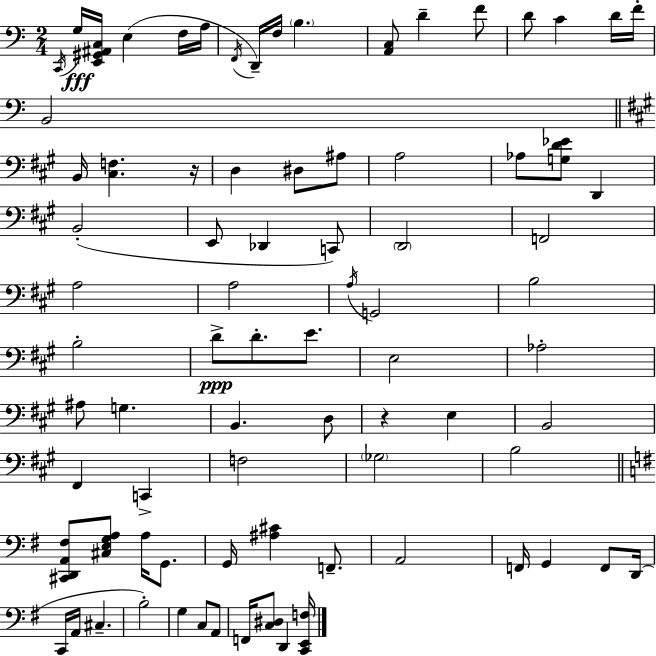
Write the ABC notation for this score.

X:1
T:
M:2/4
L:1/8
K:Am clef=bass
{/C,,/2} !fff!G,/2 [E,,^G,,^A,,C,]/2 (E,2 F,/2 =A,/2 | {/F,,/2} !tenuto!D,,/2) F,/2 B,3 | [A,,C,] !tenuto!D2 F | D C2 D/2 .F/2 |
B,,4 ||
K:A clef=bass
B,,/2 [C,=F,]3 z/2 | D,2 ^D, ^A, | A,4 | _A, [=G,D_E] D,,2 |
(.B,,4 | E,, _D,,2 =C,,) | D,,4 | =F,,4 |
A,4 | A,4 | {/A,/2} =G,,4 | B,4 |
.B,4 | !ppp!!accent!D .D3/2 E3/2 | E,4 | ._A,4 |
^A, =G,3 | B,,3 D, | z2 E,2 | B,,4 |
F,,2 !accent!=C,,2 | =F,4 | _G,4 | B,4 ||
K:Em clef=bass
[^C,,D,,A,,F,] [^C,E,G,A,] A,/2 G,,3/2 | G,,/2 [^A,^C]2 !tenuto!=F,,3/2 | A,,4 | =F,,/2 G,,2 =F,, (D,,/2 |
C,,/2 A,,/2 !tenuto!^C,3 | .B,4) | G,2 C, A,, | =F,,/2 [C,^D,] =D,,2 [C,,E,,=F,]/2 |]